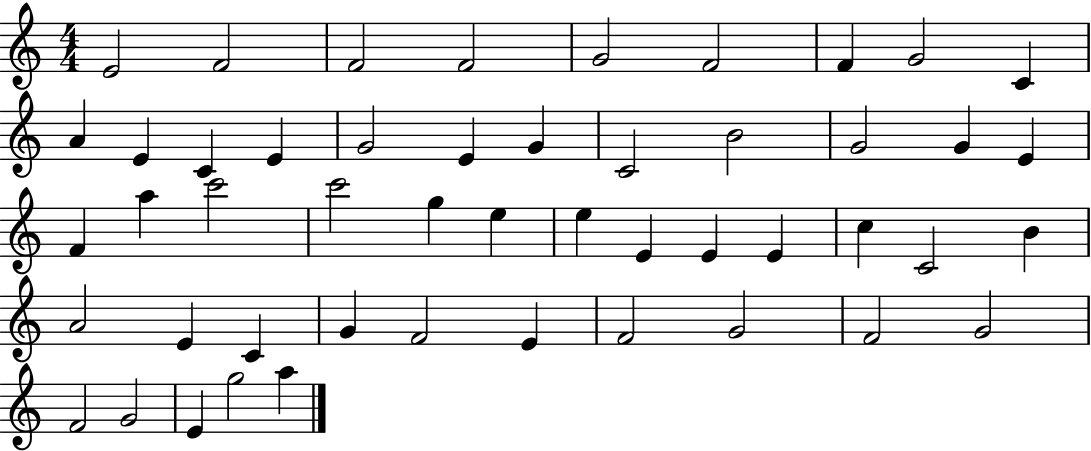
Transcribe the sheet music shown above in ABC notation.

X:1
T:
M:4/4
L:1/8
K:C
E4 F4 | F4 F4 | G4 F4 | F2 G4 C2 |
A2 E2 C2 E2 | G4 E2 G2 | C4 B4 | G4 G2 E2 |
F2 a2 c'4 | c'4 g2 e2 | e2 E2 E2 E2 | c2 C4 B2 |
A4 E2 C2 | G2 F4 E2 | F4 G4 | F4 G4 |
F4 G4 | E2 g4 a2 |]